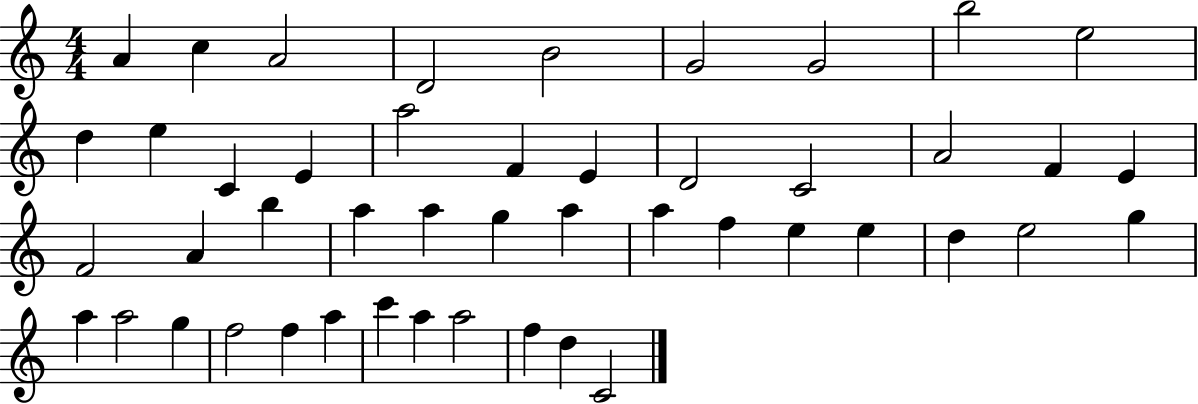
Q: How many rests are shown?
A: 0